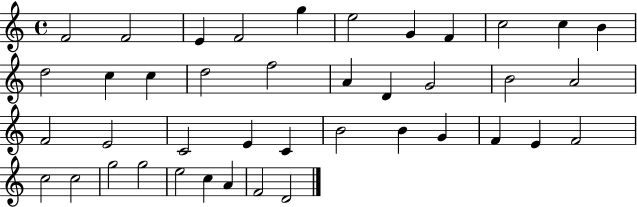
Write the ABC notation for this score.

X:1
T:
M:C
L:1/8
K:C
F4 F4 | E2 F4 g2 | e4 G2 F2 | c4 c2 B2 |
d4 c2 c2 | d4 f4 | A2 D2 G4 | B4 A4 |
F4 E4 | C4 E2 C2 | B4 B2 G2 | F2 E2 F4 |
c4 c4 | g4 g4 | e4 c2 A2 | F4 D4 |]